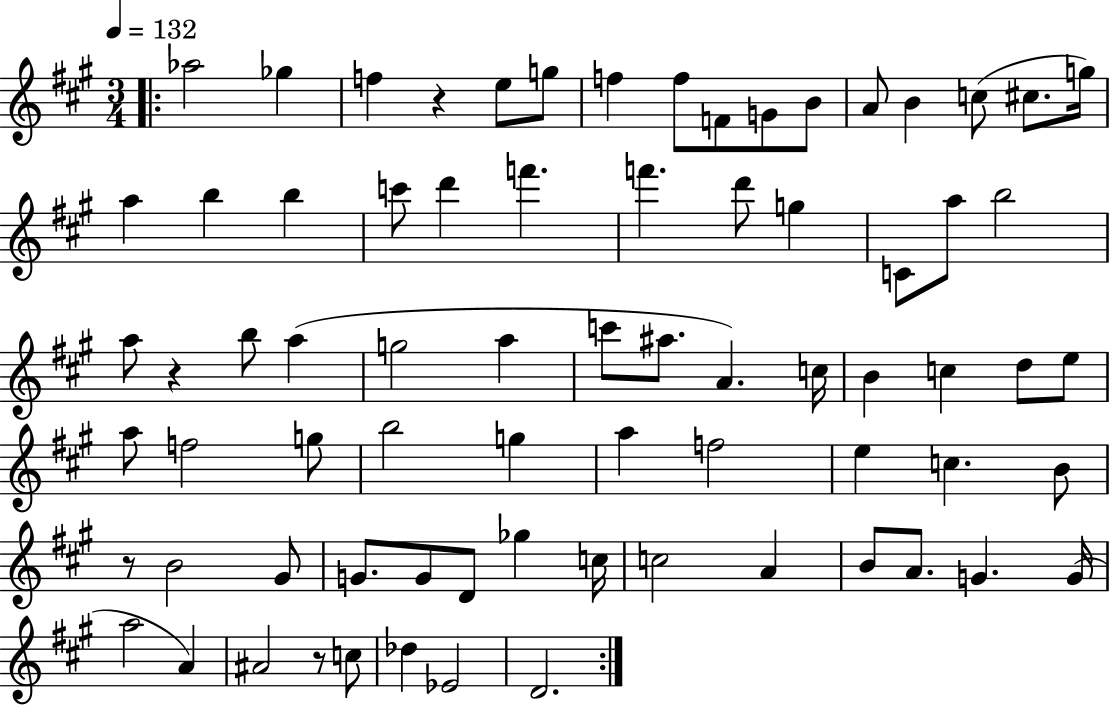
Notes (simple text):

Ab5/h Gb5/q F5/q R/q E5/e G5/e F5/q F5/e F4/e G4/e B4/e A4/e B4/q C5/e C#5/e. G5/s A5/q B5/q B5/q C6/e D6/q F6/q. F6/q. D6/e G5/q C4/e A5/e B5/h A5/e R/q B5/e A5/q G5/h A5/q C6/e A#5/e. A4/q. C5/s B4/q C5/q D5/e E5/e A5/e F5/h G5/e B5/h G5/q A5/q F5/h E5/q C5/q. B4/e R/e B4/h G#4/e G4/e. G4/e D4/e Gb5/q C5/s C5/h A4/q B4/e A4/e. G4/q. G4/s A5/h A4/q A#4/h R/e C5/e Db5/q Eb4/h D4/h.